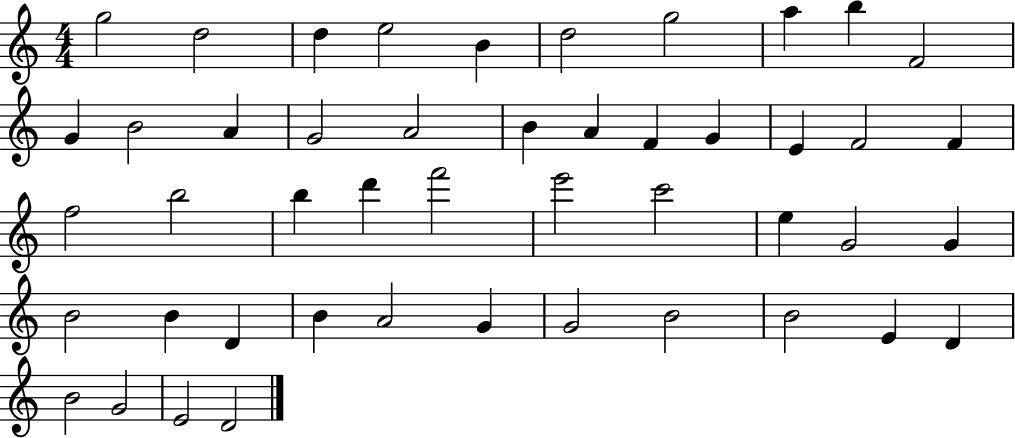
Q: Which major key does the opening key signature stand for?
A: C major